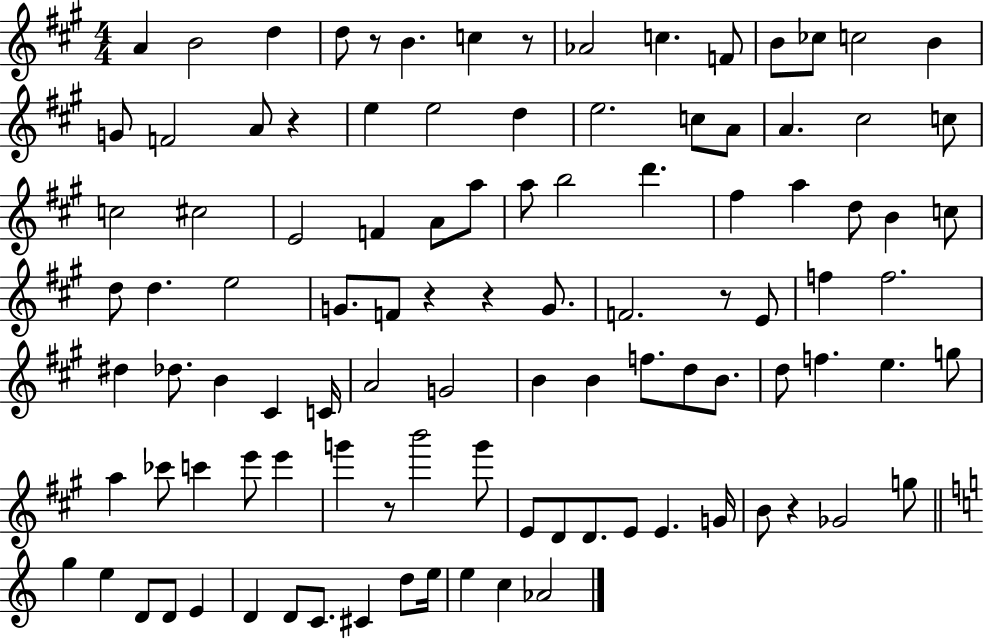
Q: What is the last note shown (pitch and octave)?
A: Ab4